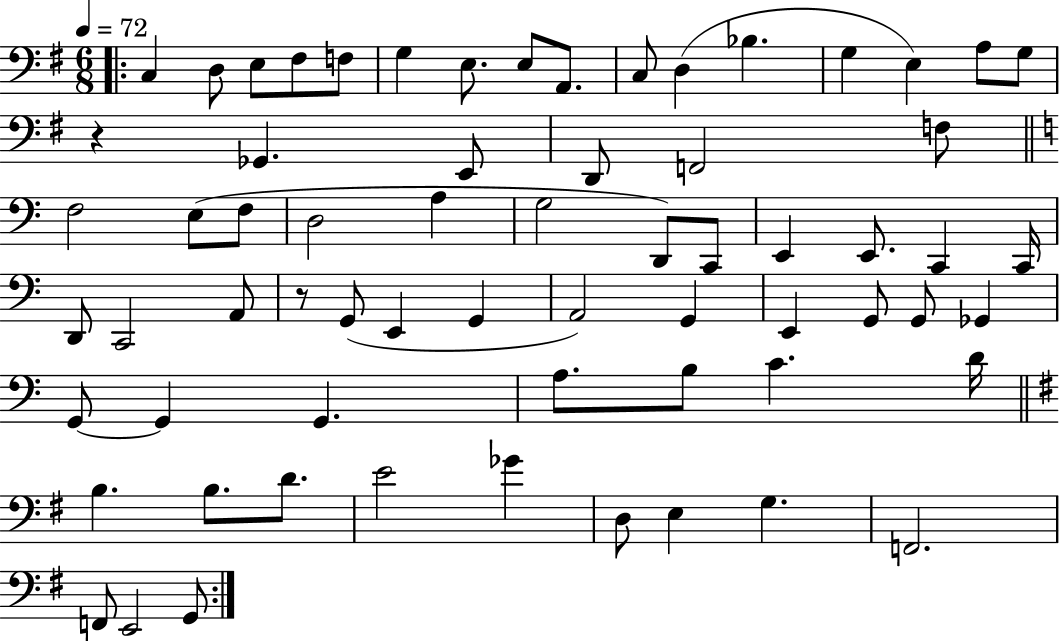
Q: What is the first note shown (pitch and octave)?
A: C3